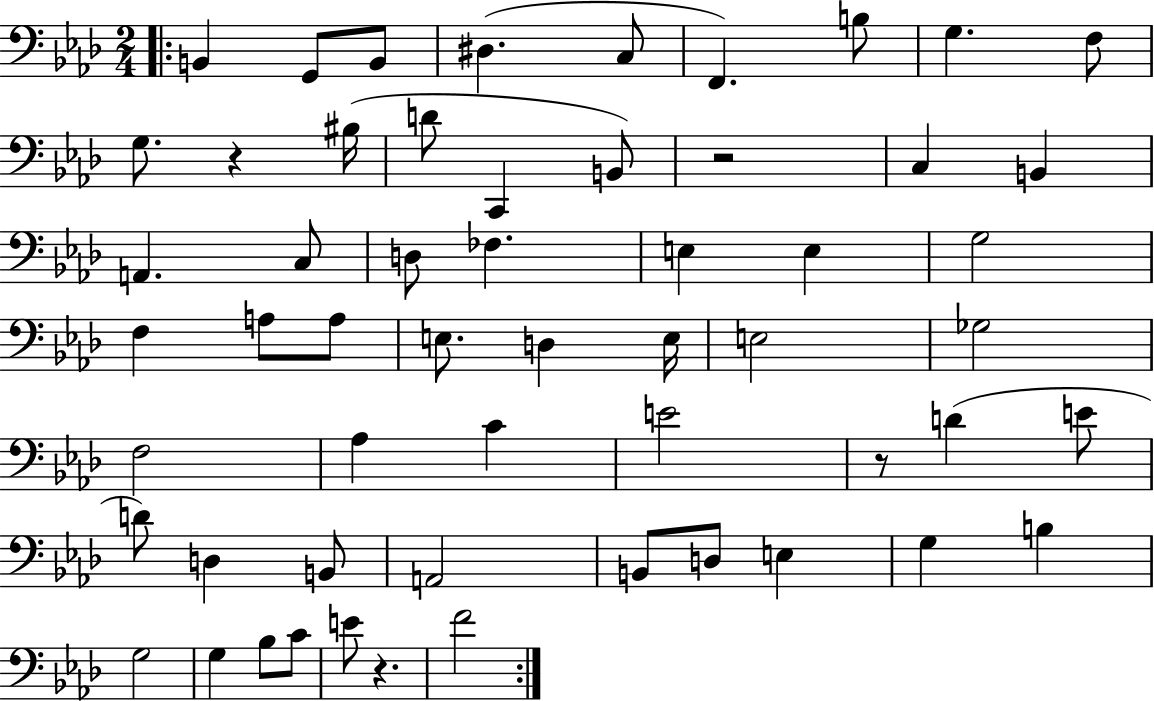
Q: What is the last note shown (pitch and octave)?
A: F4